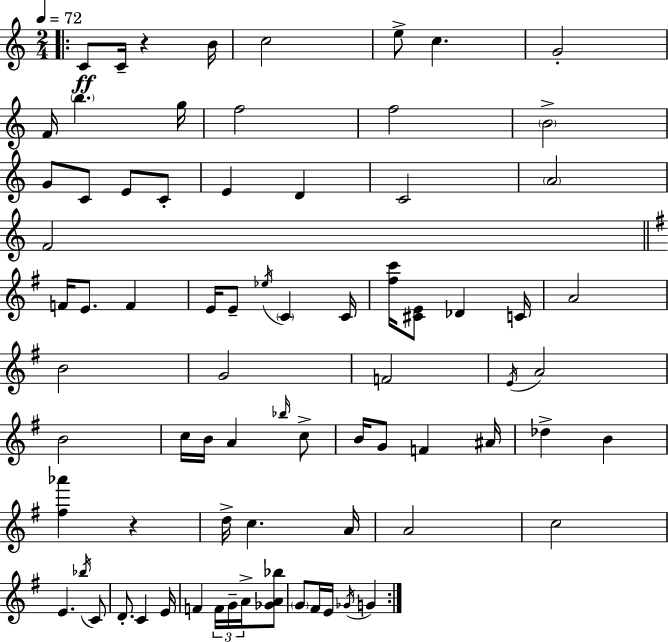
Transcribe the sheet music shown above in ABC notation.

X:1
T:
M:2/4
L:1/8
Q:1/4=72
K:Am
|: !ff!C !tenuto!C/2 z2 B/2 | c4 | !accent!e c3 | .G4 |
F/2 b3 g/2 | f4 | f4 | !accent!B4 |
G C E .C | E2 D2 | C4 | A4 |
F4 ||
K:Em
=F/2 E3/2 =F2 | E/2 !tenuto!E {/_e/2} C2 C/2 | [fc']/2 [^CE] _D2 =C/2 | A4 |
B4 | G4 | =F4 | {/E/2} A4 |
B4 | c/2 B/2 A2 {_b/2} !accent!c | B/2 G =F2 ^A/2 | !accent!_d2 B2 |
[f_a']2 z2 | !accent!d/2 c3 A/2 | A4 | c4 |
E3 {/_b/2} C | .D3/2 C2 E/2 | =F2 (3=F/2 !tenuto!G/2 !accent!A/2 [_GA_b] | G F/2 E/2 {/_G/2} =G2 :|